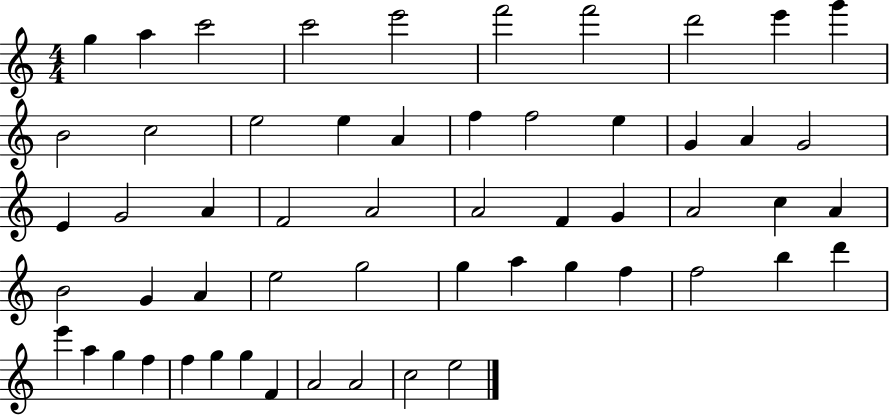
G5/q A5/q C6/h C6/h E6/h F6/h F6/h D6/h E6/q G6/q B4/h C5/h E5/h E5/q A4/q F5/q F5/h E5/q G4/q A4/q G4/h E4/q G4/h A4/q F4/h A4/h A4/h F4/q G4/q A4/h C5/q A4/q B4/h G4/q A4/q E5/h G5/h G5/q A5/q G5/q F5/q F5/h B5/q D6/q E6/q A5/q G5/q F5/q F5/q G5/q G5/q F4/q A4/h A4/h C5/h E5/h